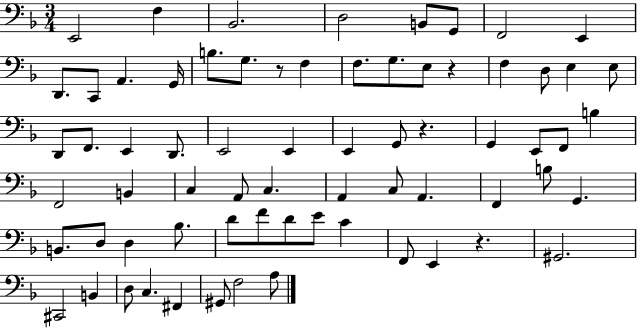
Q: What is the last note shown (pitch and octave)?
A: A3